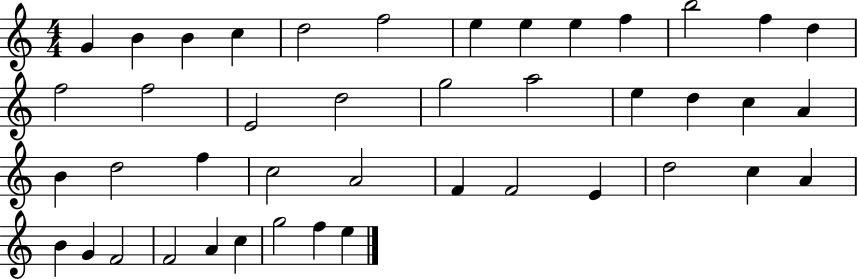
G4/q B4/q B4/q C5/q D5/h F5/h E5/q E5/q E5/q F5/q B5/h F5/q D5/q F5/h F5/h E4/h D5/h G5/h A5/h E5/q D5/q C5/q A4/q B4/q D5/h F5/q C5/h A4/h F4/q F4/h E4/q D5/h C5/q A4/q B4/q G4/q F4/h F4/h A4/q C5/q G5/h F5/q E5/q